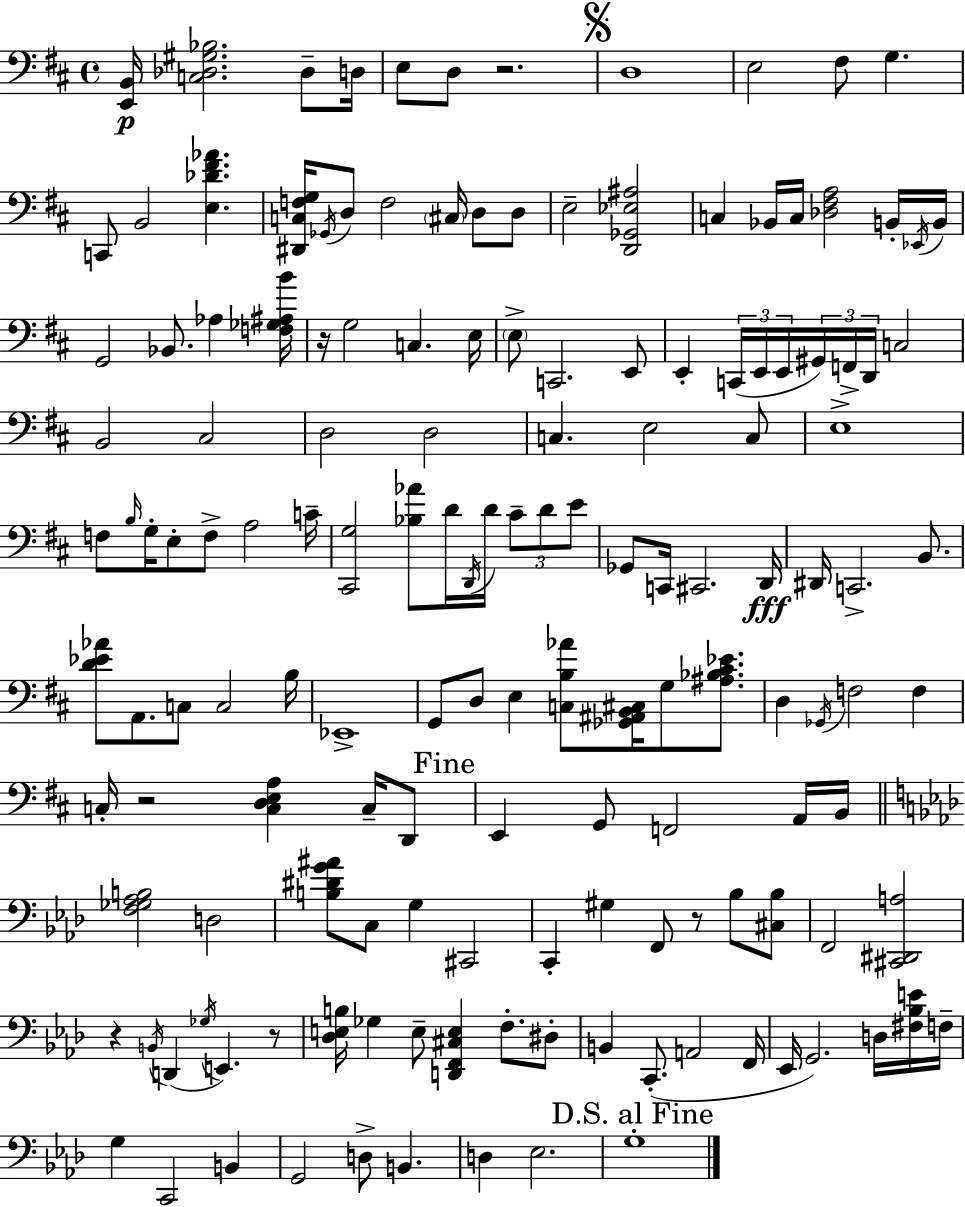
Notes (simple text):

[E2,B2]/s [C3,Db3,G#3,Bb3]/h. Db3/e D3/s E3/e D3/e R/h. D3/w E3/h F#3/e G3/q. C2/e B2/h [E3,Db4,F#4,Ab4]/q. [D#2,C3,F3,G3]/s {Gb2/s} D3/e F3/h C#3/s D3/e D3/e E3/h [D2,Gb2,Eb3,A#3]/h C3/q Bb2/s C3/s [Db3,F#3,A3]/h B2/s {Eb2/s} B2/s G2/h Bb2/e. Ab3/q [F3,Gb3,A#3,B4]/s R/s G3/h C3/q. E3/s E3/e C2/h. E2/e E2/q 3(C2/s E2/s E2/s) 3(G#2/s F2/s D2/s) C3/h B2/h C#3/h D3/h D3/h C3/q. E3/h C3/e E3/w F3/e {B3/s} G3/s E3/e F3/e A3/h C4/s [C#2,G3]/h [Bb3,Ab4]/e D4/s {D2/s} D4/s 3(C#4/e D4/e E4/e) Gb2/e C2/s C#2/h. D2/s D#2/s C2/h. B2/e. [D4,Eb4,Ab4]/e A2/e. C3/e C3/h B3/s Eb2/w G2/e D3/e E3/q [C3,B3,Ab4]/e [Gb2,A#2,B2,C#3]/s G3/e [A#3,Bb3,C#4,Eb4]/e. D3/q {Gb2/s} F3/h F3/q C3/s R/h [C3,D3,E3,A3]/q C3/s D2/e E2/q G2/e F2/h A2/s B2/s [F3,Gb3,Ab3,B3]/h D3/h [B3,D#4,G4,A#4]/e C3/e G3/q C#2/h C2/q G#3/q F2/e R/e Bb3/e [C#3,Bb3]/e F2/h [C#2,D#2,A3]/h R/q {B2/s} D2/q {Gb3/s} E2/q. R/e [Db3,E3,B3]/s Gb3/q E3/e [D2,F2,C#3,E3]/q F3/e. D#3/e B2/q C2/e. A2/h F2/s Eb2/s G2/h. D3/s [F#3,Bb3,E4]/s F3/s G3/q C2/h B2/q G2/h D3/e B2/q. D3/q Eb3/h. G3/w